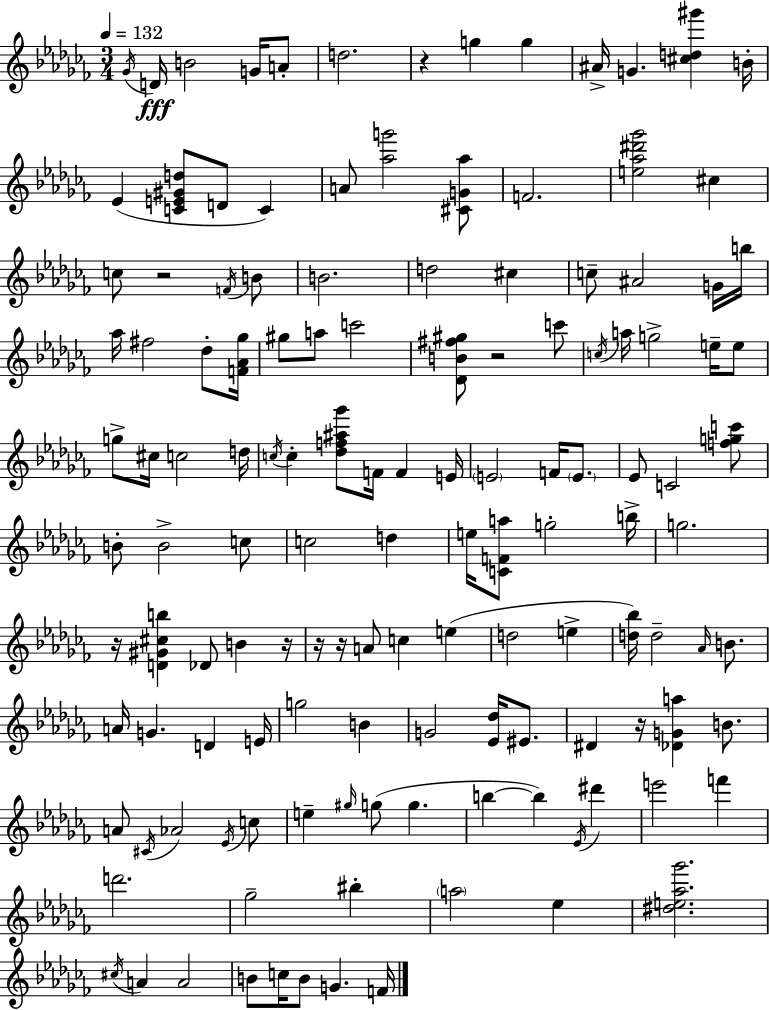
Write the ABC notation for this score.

X:1
T:
M:3/4
L:1/8
Q:1/4=132
K:Abm
{/G/2} !fff!=D/2 =B4 =G/2 .=A | =d6 | z2 =g2 =g2 | !accent!^A/2 =G3 [^c=d^g']2 .=B/2 |
(E2 [=C=E^G=d] =D =C2) | =A [_a=g']4 [^C=G_a] | =F6 | [=ea^d'g']4 ^c2 |
=c z4 {/=F/2} =B | =B6 | =d4 ^c2 | !tenuto!=c ^A4 =G/2 =b/2 |
a/2 ^f4 .d [=FAg]/2 | ^g =a =c'4 | [D=B^f^g] z4 =c' | {/=c/2} =a/2 !accent!=g4 !tenuto!=e/2 =e |
!accent!=g ^c/2 =c4 =d/2 | {/=c/2} .=c2 [d=f^ag'] =F/2 =F2 =E/2 | =E4 =F/2 =E3/2 | E =C4 [=f=g=c'] |
.=B !accent!=B4 =c | =c4 =d2 | =e/2 [=C=F=a] .=g4 !accent!=b/2 | =g6 |
z/2 [=D^G^c=b]2 _D =B2 z/2 | z/2 z/2 =A =c2 (=e2 | =d4 !accent!=e2 | [=db]/2) !tenuto!=d4 {A/2} =B3/2 |
=A/2 =G3 =D2 =E/2 | =g4 =B2 | =G4 [Ed]/2 ^E3/2 | ^D2 z/2 [_D=G=a]2 =B3/2 |
=A {/^C/2} _A4 {/E/2} =c | !tenuto!=e2 {^g/2} (=g =g3 | =b2- =b2) {/E/2} ^d'2 | =e'4 =f'2 |
=d'6 | !tenuto!g4 .^b2 | =a4 e2 | [^d=eag']6 |
{/^c/2} =A2 =A4 | =B =c/2 =B =G3 =F/2 |]